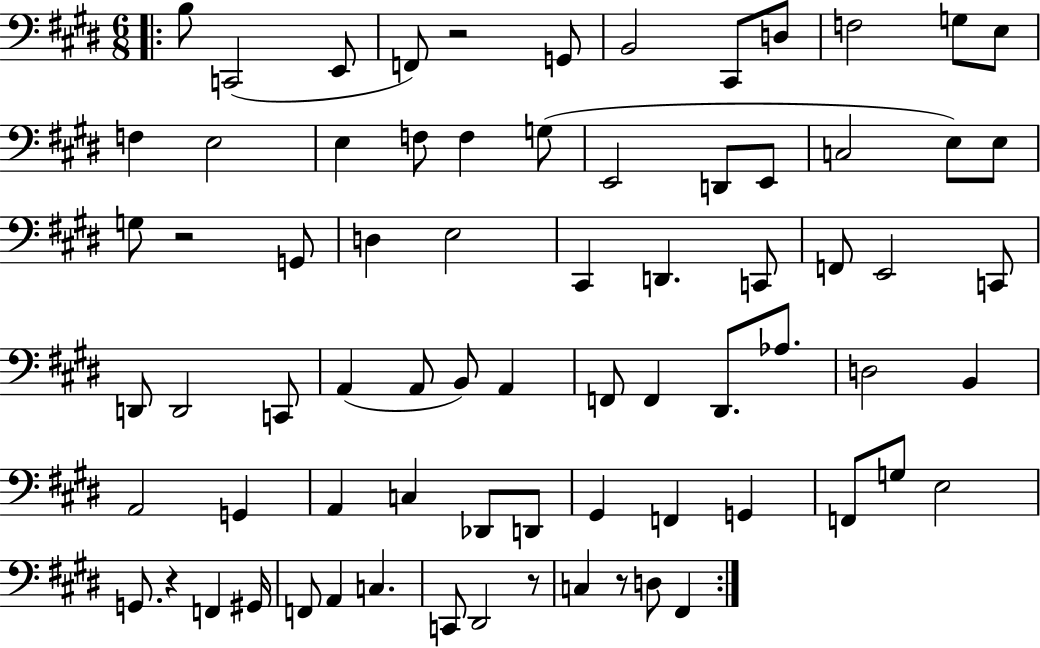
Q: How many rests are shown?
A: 5